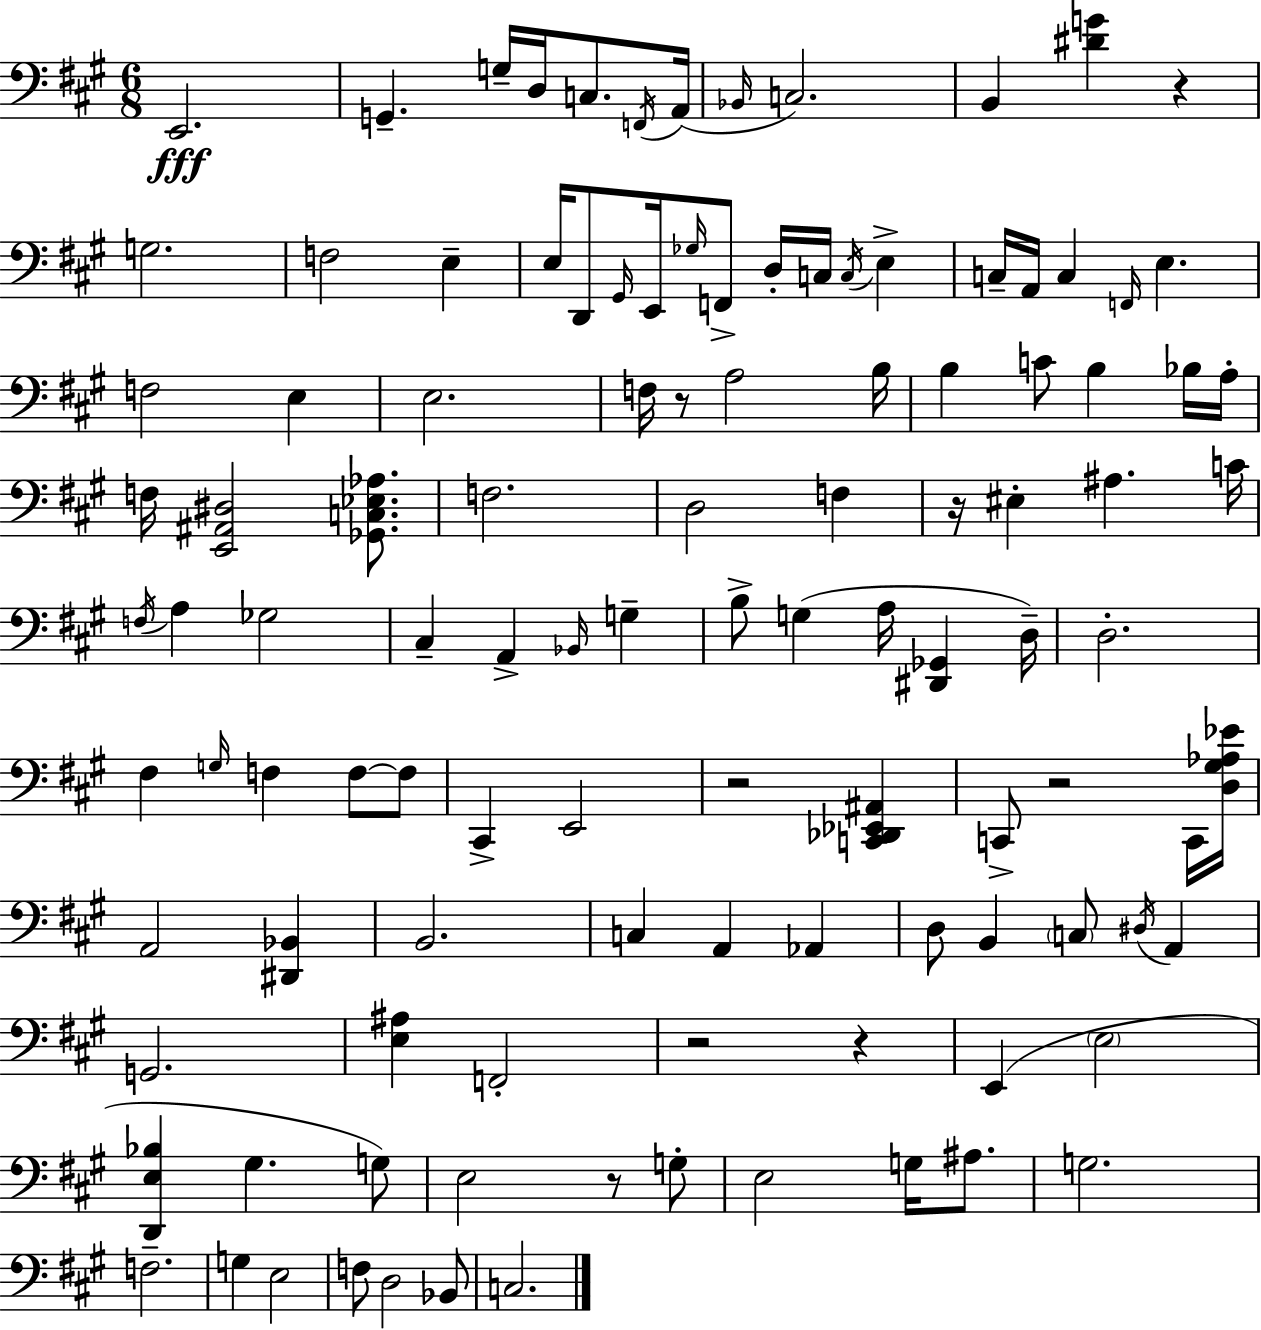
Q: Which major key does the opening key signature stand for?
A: A major